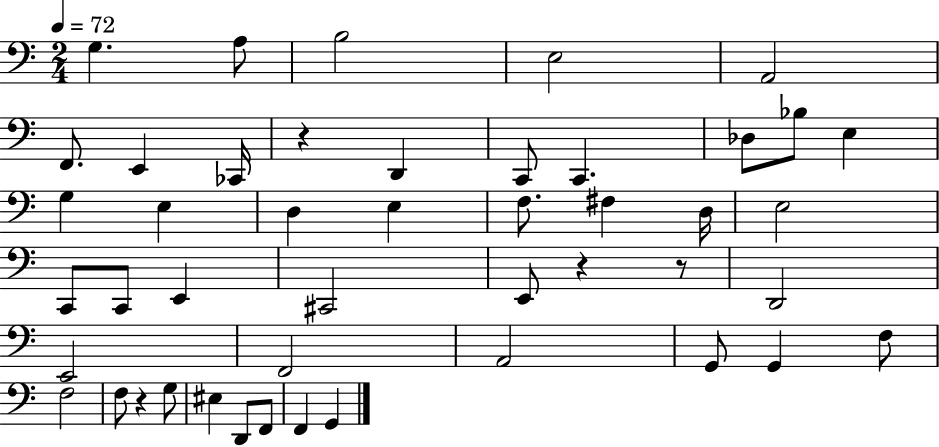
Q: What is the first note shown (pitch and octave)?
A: G3